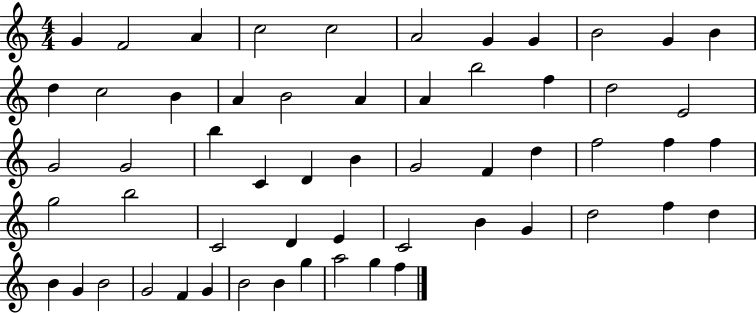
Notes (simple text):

G4/q F4/h A4/q C5/h C5/h A4/h G4/q G4/q B4/h G4/q B4/q D5/q C5/h B4/q A4/q B4/h A4/q A4/q B5/h F5/q D5/h E4/h G4/h G4/h B5/q C4/q D4/q B4/q G4/h F4/q D5/q F5/h F5/q F5/q G5/h B5/h C4/h D4/q E4/q C4/h B4/q G4/q D5/h F5/q D5/q B4/q G4/q B4/h G4/h F4/q G4/q B4/h B4/q G5/q A5/h G5/q F5/q